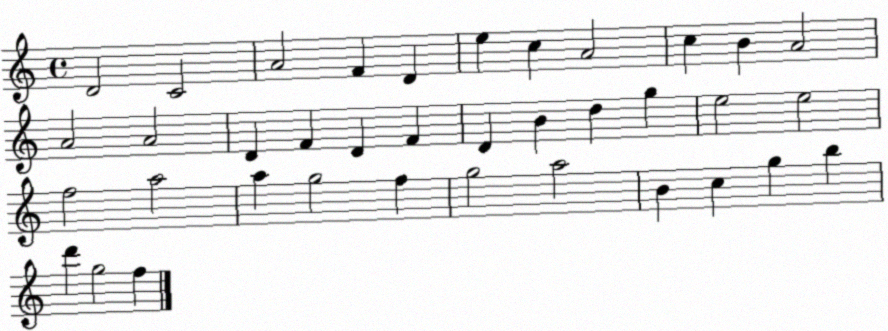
X:1
T:
M:C
L:1/8
K:C
D4 C4 | A4 F2 D2 | e2 c2 A4 | c2 B2 A4 |
A4 A4 | D2 F2 D2 F2 | D2 B2 d2 g2 | e4 e4 |
f4 a4 | a2 g4 f2 | g4 a4 | B2 c2 g2 b2 |
d'2 g4 f2 |]